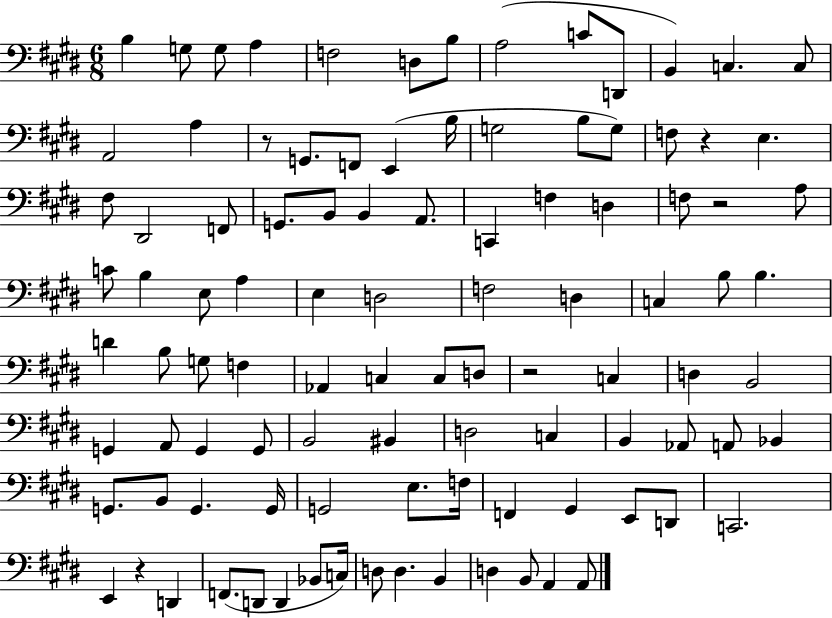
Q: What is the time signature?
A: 6/8